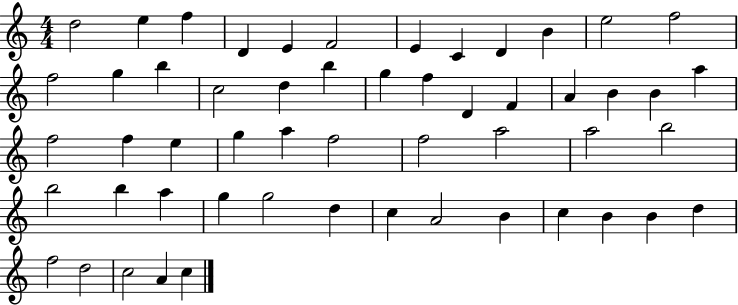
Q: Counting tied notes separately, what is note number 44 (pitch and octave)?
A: A4